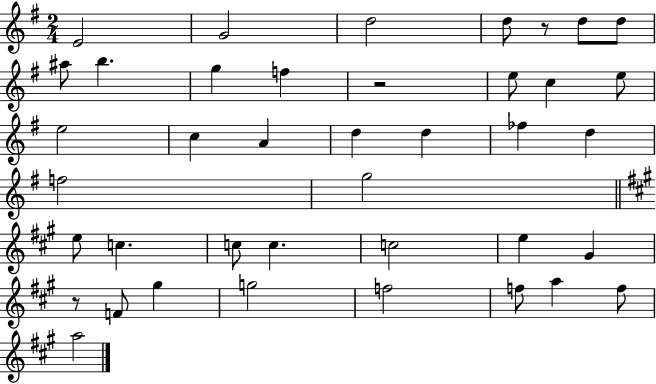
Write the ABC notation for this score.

X:1
T:
M:2/4
L:1/8
K:G
E4 | G4 | d4 | d z d d |
^a b3 | g2 =f2 | z4 | e c2 e |
e4 | c2 A2 | d2 d2 | _f2 d2 |
=f4 | g4 ||
K:A
e =c3 | =c =c3 | =c4 | e2 G2 |
z =F g2 | =g4 | =f4 | =f a2 =f |
a4 |]